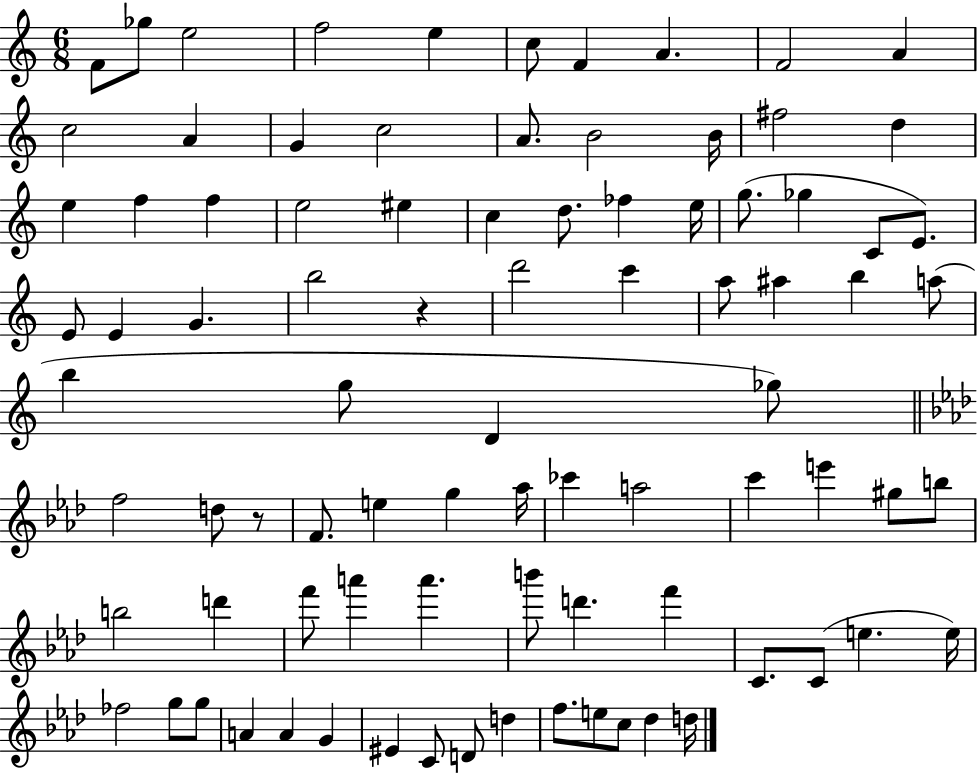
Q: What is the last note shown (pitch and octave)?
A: D5